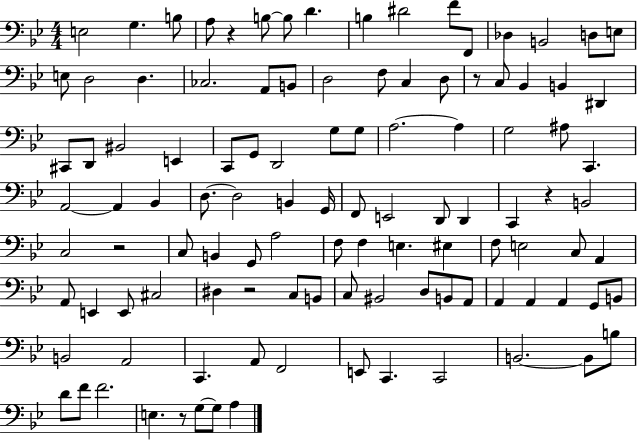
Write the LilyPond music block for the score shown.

{
  \clef bass
  \numericTimeSignature
  \time 4/4
  \key bes \major
  e2 g4. b8 | a8 r4 b8~ b8 d'4. | b4 dis'2 f'8 f,8 | des4 b,2 d8 e8 | \break e8 d2 d4. | ces2. a,8 b,8 | d2 f8 c4 d8 | r8 c8 bes,4 b,4 dis,4 | \break cis,8 d,8 bis,2 e,4 | c,8 g,8 d,2 g8 g8 | a2.~ a4 | g2 ais8 c,4. | \break a,2~ a,4 bes,4 | d8.~ d2 b,4 g,16 | f,8 e,2 d,8 d,4 | c,4 r4 b,2 | \break c2 r2 | c8 b,4 g,8 a2 | f8 f4 e4. eis4 | f8 e2 c8 a,4 | \break a,8 e,4 e,8 cis2 | dis4 r2 c8 b,8 | c8 bis,2 d8 b,8 a,8 | a,4 a,4 a,4 g,8 b,8 | \break b,2 a,2 | c,4. a,8 f,2 | e,8 c,4. c,2 | b,2.~ b,8 b8 | \break d'8 f'8 f'2. | e4. r8 g8~ g8 a4 | \bar "|."
}